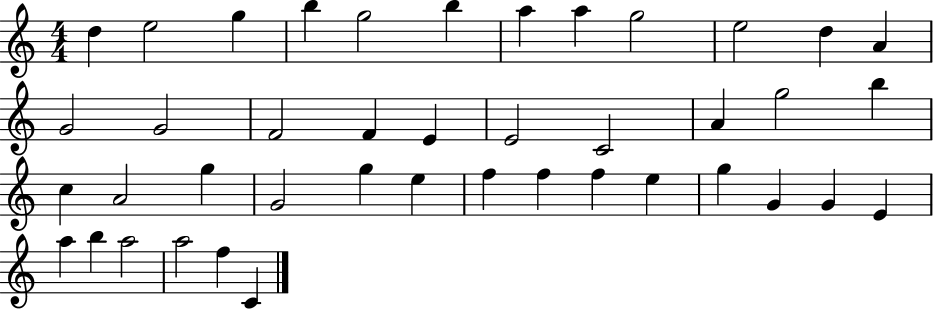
{
  \clef treble
  \numericTimeSignature
  \time 4/4
  \key c \major
  d''4 e''2 g''4 | b''4 g''2 b''4 | a''4 a''4 g''2 | e''2 d''4 a'4 | \break g'2 g'2 | f'2 f'4 e'4 | e'2 c'2 | a'4 g''2 b''4 | \break c''4 a'2 g''4 | g'2 g''4 e''4 | f''4 f''4 f''4 e''4 | g''4 g'4 g'4 e'4 | \break a''4 b''4 a''2 | a''2 f''4 c'4 | \bar "|."
}